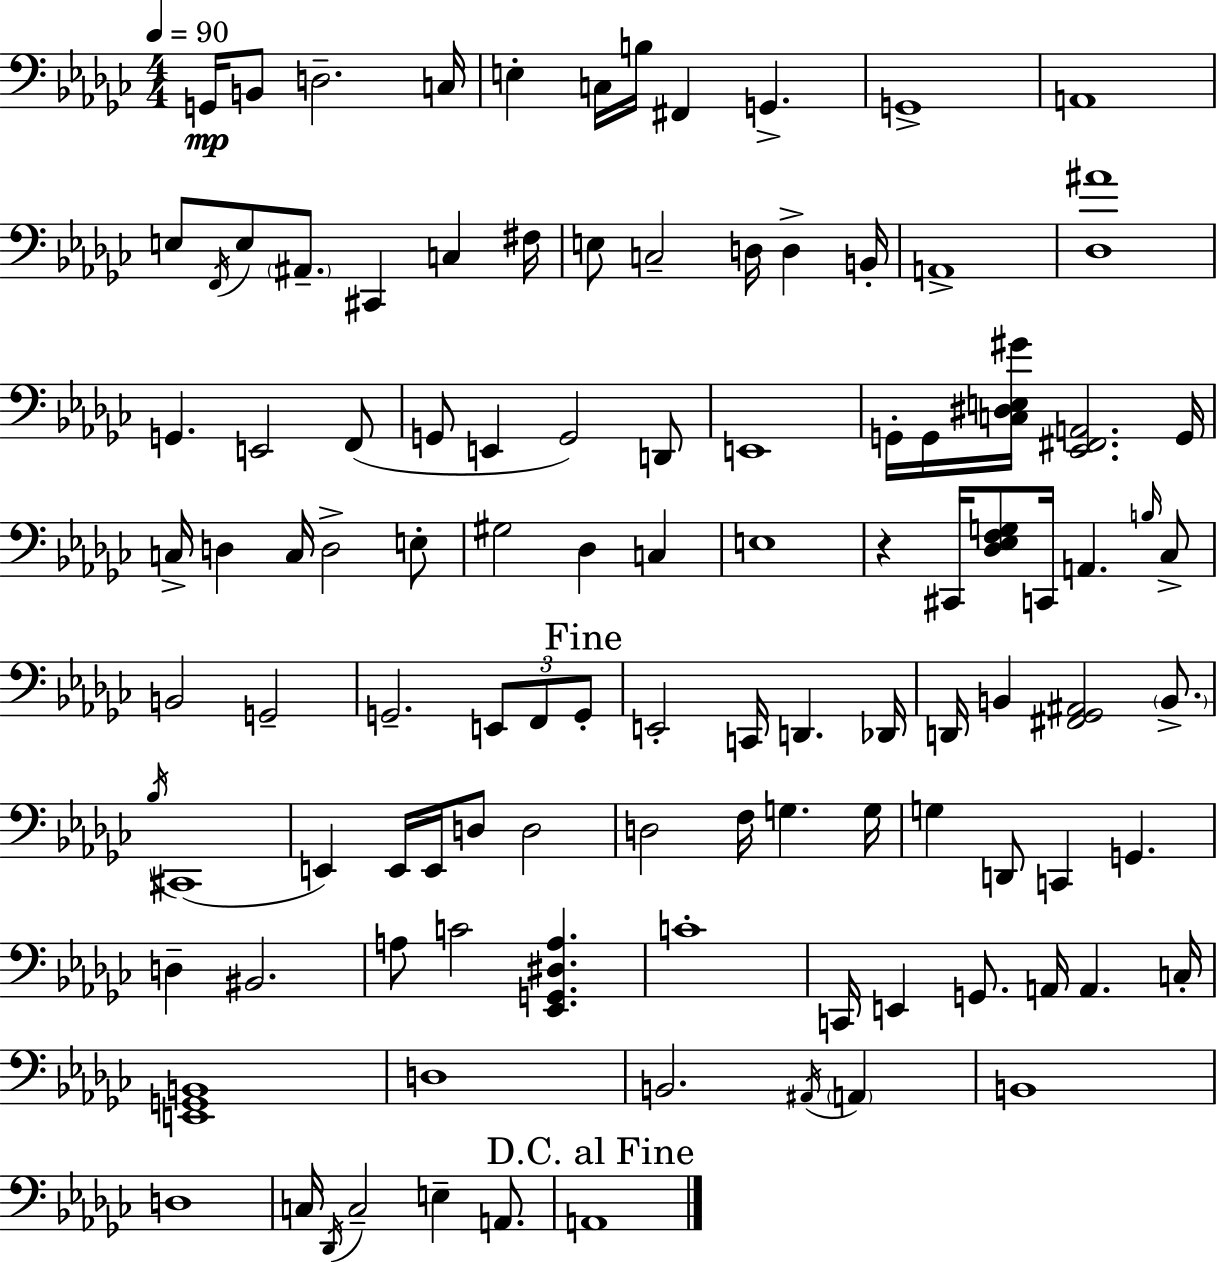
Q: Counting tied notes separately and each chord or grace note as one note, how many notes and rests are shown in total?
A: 108